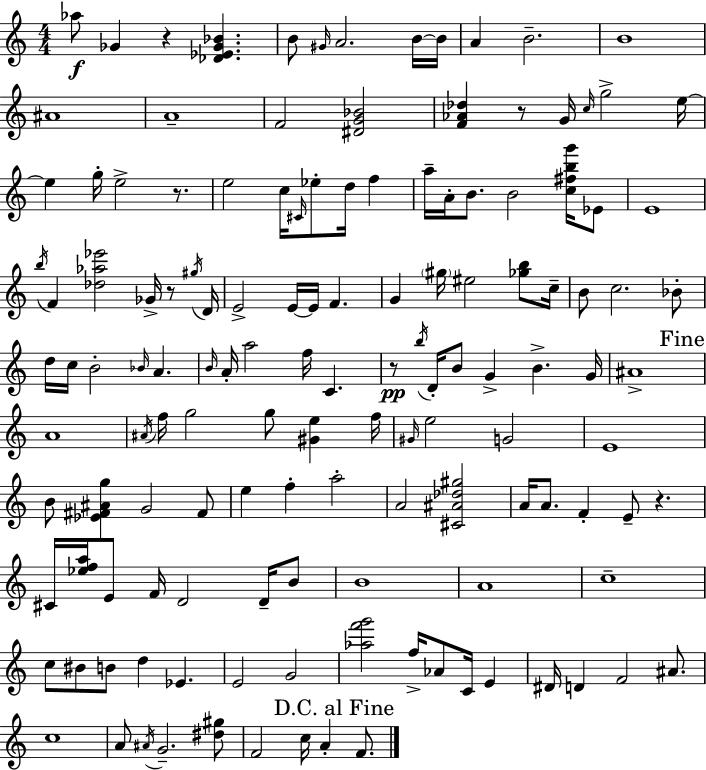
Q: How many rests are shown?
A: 6